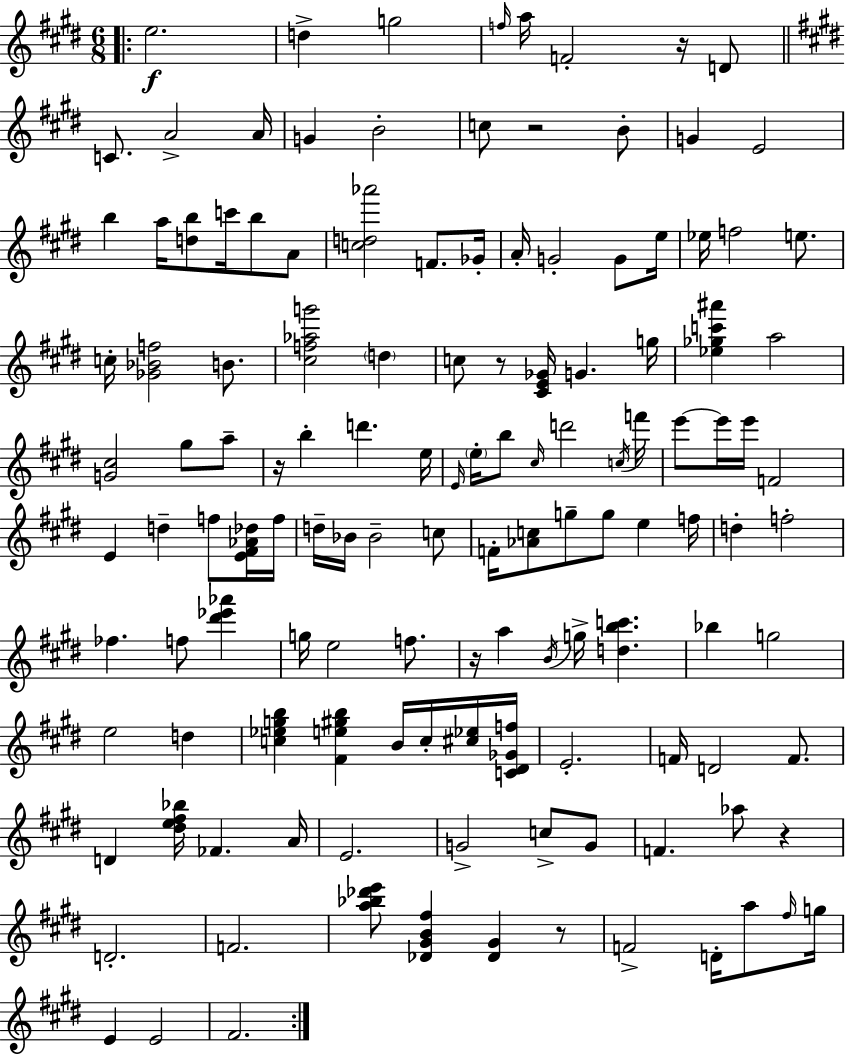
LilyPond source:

{
  \clef treble
  \numericTimeSignature
  \time 6/8
  \key e \major
  \repeat volta 2 { \bar ".|:" e''2.\f | d''4-> g''2 | \grace { f''16 } a''16 f'2-. r16 d'8 | \bar "||" \break \key e \major c'8. a'2-> a'16 | g'4 b'2-. | c''8 r2 b'8-. | g'4 e'2 | \break b''4 a''16 <d'' b''>8 c'''16 b''8 a'8 | <c'' d'' aes'''>2 f'8. ges'16-. | a'16-. g'2-. g'8 e''16 | ees''16 f''2 e''8. | \break c''16-. <ges' bes' f''>2 b'8. | <cis'' f'' aes'' g'''>2 \parenthesize d''4 | c''8 r8 <cis' e' ges'>16 g'4. g''16 | <ees'' ges'' c''' ais'''>4 a''2 | \break <g' cis''>2 gis''8 a''8-- | r16 b''4-. d'''4. e''16 | \grace { e'16 } \parenthesize e''16-. b''8 \grace { cis''16 } d'''2 \acciaccatura { c''16 } f'''16 | e'''8~ e'''16 e'''16 f'2 | \break e'4 d''4-- f''8 <e' fis' aes' des''>16 f''16 | d''16-- bes'16 bes'2-- c''8 | f'16-. <aes' c''>8 g''8-- g''8 e''4 f''16 | d''4-. f''2-. | \break fes''4. f''8 <dis''' ees''' aes'''>4 | g''16 e''2 f''8. | r16 a''4 \acciaccatura { b'16 } g''16-> <d'' b'' c'''>4. | bes''4 g''2 | \break e''2 d''4 | <c'' ees'' g'' b''>4 <fis' e'' gis'' b''>4 b'16 c''16-. <cis'' ees''>16 <c' dis' ges' f''>16 | e'2.-. | f'16 d'2 f'8. | \break d'4 <dis'' e'' fis'' bes''>16 fes'4. a'16 | e'2. | g'2-> c''8-> g'8 | f'4. aes''8 r4 | \break d'2.-. | f'2. | <a'' bes'' des''' e'''>8 <des' gis' b' fis''>4 <des' gis'>4 r8 | f'2-> d'16-. a''8 \grace { fis''16 } g''16 | \break e'4 e'2 | fis'2. | }
}